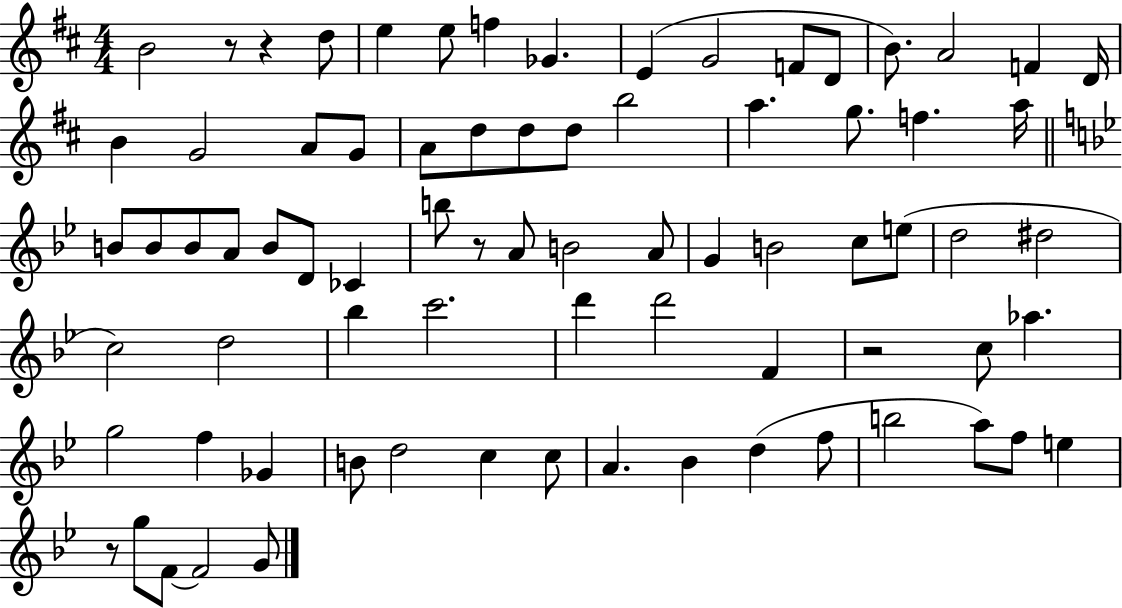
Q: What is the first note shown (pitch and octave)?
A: B4